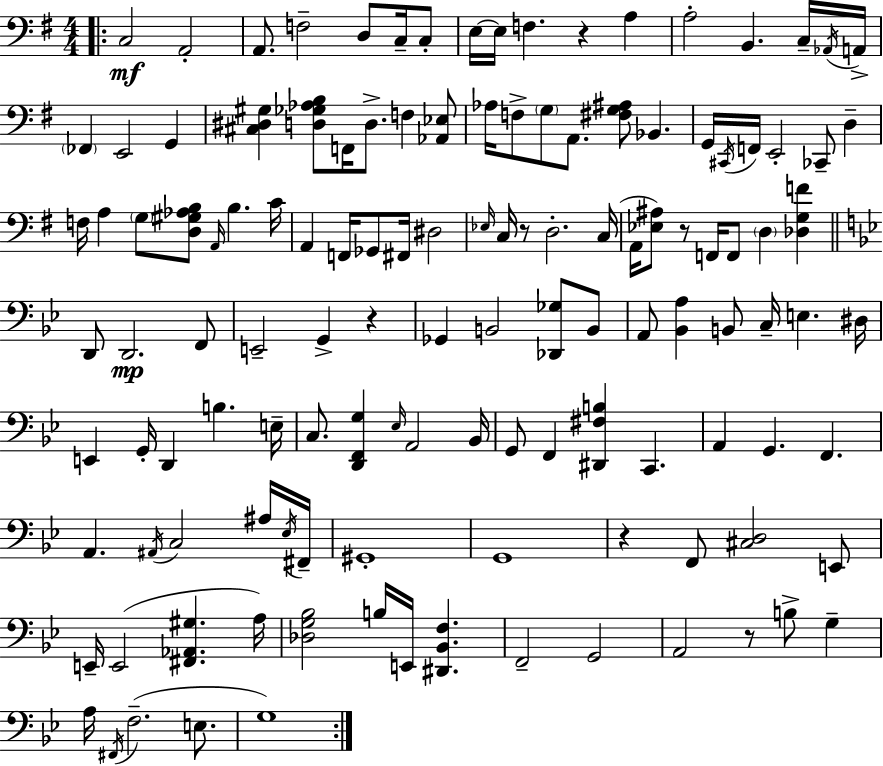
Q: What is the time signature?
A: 4/4